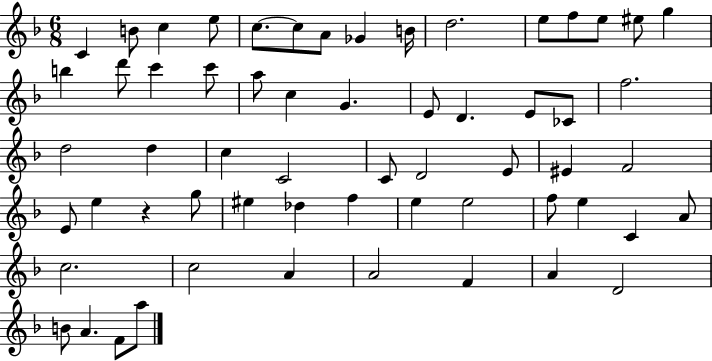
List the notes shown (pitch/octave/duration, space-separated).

C4/q B4/e C5/q E5/e C5/e. C5/e A4/e Gb4/q B4/s D5/h. E5/e F5/e E5/e E#5/e G5/q B5/q D6/e C6/q C6/e A5/e C5/q G4/q. E4/e D4/q. E4/e Cb4/e F5/h. D5/h D5/q C5/q C4/h C4/e D4/h E4/e E#4/q F4/h E4/e E5/q R/q G5/e E#5/q Db5/q F5/q E5/q E5/h F5/e E5/q C4/q A4/e C5/h. C5/h A4/q A4/h F4/q A4/q D4/h B4/e A4/q. F4/e A5/e